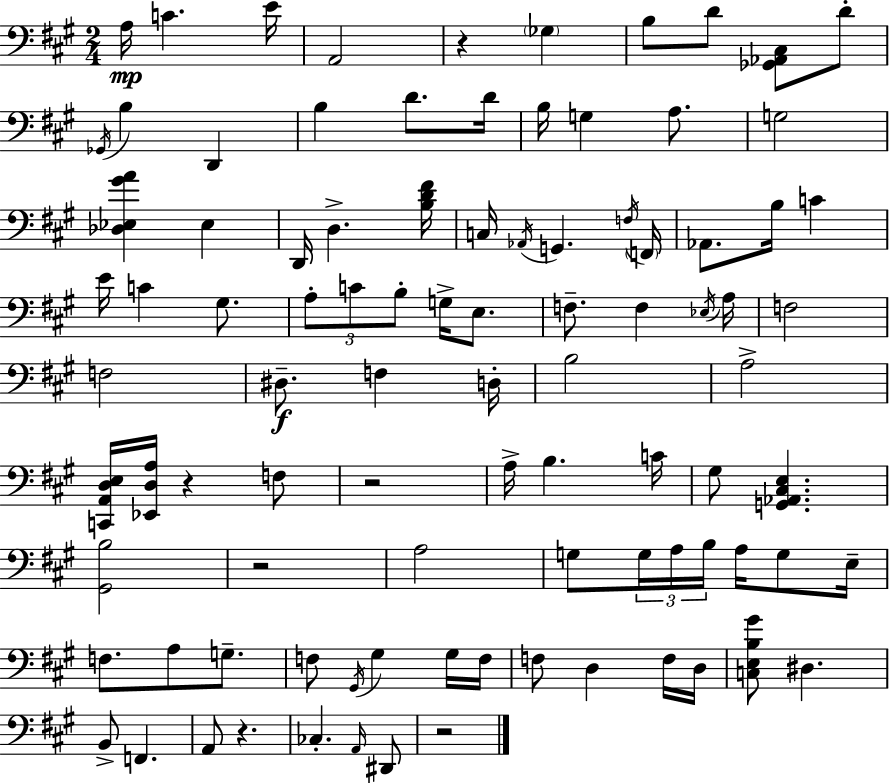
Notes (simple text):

A3/s C4/q. E4/s A2/h R/q Gb3/q B3/e D4/e [Gb2,Ab2,C#3]/e D4/e {Gb2/s} B3/q D2/q B3/q D4/e. D4/s B3/s G3/q A3/e. G3/h [Db3,Eb3,G#4,A4]/q Eb3/q D2/s D3/q. [B3,D4,F#4]/s C3/s {Ab2/s} G2/q. {F3/s} F2/s Ab2/e. B3/s C4/q E4/s C4/q G#3/e. 3(A3/e C4/e B3/e) G3/s E3/e. F3/e. F3/q {Eb3/s} A3/s F3/h F3/h D#3/e. F3/q D3/s B3/h A3/h [C2,A2,D3,E3]/s [Eb2,D3,A3]/s R/q F3/e R/h A3/s B3/q. C4/s G#3/e [G2,Ab2,C#3,E3]/q. [G#2,B3]/h R/h A3/h G3/e 3(G3/s A3/s B3/s) A3/s G3/e E3/s F3/e. A3/e G3/e. F3/e {G#2/s} G#3/q G#3/s F3/s F3/e D3/q F3/s D3/s [C3,E3,B3,G#4]/e D#3/q. B2/e F2/q. A2/e R/q. Cb3/q. {A2/s} D#2/e R/h